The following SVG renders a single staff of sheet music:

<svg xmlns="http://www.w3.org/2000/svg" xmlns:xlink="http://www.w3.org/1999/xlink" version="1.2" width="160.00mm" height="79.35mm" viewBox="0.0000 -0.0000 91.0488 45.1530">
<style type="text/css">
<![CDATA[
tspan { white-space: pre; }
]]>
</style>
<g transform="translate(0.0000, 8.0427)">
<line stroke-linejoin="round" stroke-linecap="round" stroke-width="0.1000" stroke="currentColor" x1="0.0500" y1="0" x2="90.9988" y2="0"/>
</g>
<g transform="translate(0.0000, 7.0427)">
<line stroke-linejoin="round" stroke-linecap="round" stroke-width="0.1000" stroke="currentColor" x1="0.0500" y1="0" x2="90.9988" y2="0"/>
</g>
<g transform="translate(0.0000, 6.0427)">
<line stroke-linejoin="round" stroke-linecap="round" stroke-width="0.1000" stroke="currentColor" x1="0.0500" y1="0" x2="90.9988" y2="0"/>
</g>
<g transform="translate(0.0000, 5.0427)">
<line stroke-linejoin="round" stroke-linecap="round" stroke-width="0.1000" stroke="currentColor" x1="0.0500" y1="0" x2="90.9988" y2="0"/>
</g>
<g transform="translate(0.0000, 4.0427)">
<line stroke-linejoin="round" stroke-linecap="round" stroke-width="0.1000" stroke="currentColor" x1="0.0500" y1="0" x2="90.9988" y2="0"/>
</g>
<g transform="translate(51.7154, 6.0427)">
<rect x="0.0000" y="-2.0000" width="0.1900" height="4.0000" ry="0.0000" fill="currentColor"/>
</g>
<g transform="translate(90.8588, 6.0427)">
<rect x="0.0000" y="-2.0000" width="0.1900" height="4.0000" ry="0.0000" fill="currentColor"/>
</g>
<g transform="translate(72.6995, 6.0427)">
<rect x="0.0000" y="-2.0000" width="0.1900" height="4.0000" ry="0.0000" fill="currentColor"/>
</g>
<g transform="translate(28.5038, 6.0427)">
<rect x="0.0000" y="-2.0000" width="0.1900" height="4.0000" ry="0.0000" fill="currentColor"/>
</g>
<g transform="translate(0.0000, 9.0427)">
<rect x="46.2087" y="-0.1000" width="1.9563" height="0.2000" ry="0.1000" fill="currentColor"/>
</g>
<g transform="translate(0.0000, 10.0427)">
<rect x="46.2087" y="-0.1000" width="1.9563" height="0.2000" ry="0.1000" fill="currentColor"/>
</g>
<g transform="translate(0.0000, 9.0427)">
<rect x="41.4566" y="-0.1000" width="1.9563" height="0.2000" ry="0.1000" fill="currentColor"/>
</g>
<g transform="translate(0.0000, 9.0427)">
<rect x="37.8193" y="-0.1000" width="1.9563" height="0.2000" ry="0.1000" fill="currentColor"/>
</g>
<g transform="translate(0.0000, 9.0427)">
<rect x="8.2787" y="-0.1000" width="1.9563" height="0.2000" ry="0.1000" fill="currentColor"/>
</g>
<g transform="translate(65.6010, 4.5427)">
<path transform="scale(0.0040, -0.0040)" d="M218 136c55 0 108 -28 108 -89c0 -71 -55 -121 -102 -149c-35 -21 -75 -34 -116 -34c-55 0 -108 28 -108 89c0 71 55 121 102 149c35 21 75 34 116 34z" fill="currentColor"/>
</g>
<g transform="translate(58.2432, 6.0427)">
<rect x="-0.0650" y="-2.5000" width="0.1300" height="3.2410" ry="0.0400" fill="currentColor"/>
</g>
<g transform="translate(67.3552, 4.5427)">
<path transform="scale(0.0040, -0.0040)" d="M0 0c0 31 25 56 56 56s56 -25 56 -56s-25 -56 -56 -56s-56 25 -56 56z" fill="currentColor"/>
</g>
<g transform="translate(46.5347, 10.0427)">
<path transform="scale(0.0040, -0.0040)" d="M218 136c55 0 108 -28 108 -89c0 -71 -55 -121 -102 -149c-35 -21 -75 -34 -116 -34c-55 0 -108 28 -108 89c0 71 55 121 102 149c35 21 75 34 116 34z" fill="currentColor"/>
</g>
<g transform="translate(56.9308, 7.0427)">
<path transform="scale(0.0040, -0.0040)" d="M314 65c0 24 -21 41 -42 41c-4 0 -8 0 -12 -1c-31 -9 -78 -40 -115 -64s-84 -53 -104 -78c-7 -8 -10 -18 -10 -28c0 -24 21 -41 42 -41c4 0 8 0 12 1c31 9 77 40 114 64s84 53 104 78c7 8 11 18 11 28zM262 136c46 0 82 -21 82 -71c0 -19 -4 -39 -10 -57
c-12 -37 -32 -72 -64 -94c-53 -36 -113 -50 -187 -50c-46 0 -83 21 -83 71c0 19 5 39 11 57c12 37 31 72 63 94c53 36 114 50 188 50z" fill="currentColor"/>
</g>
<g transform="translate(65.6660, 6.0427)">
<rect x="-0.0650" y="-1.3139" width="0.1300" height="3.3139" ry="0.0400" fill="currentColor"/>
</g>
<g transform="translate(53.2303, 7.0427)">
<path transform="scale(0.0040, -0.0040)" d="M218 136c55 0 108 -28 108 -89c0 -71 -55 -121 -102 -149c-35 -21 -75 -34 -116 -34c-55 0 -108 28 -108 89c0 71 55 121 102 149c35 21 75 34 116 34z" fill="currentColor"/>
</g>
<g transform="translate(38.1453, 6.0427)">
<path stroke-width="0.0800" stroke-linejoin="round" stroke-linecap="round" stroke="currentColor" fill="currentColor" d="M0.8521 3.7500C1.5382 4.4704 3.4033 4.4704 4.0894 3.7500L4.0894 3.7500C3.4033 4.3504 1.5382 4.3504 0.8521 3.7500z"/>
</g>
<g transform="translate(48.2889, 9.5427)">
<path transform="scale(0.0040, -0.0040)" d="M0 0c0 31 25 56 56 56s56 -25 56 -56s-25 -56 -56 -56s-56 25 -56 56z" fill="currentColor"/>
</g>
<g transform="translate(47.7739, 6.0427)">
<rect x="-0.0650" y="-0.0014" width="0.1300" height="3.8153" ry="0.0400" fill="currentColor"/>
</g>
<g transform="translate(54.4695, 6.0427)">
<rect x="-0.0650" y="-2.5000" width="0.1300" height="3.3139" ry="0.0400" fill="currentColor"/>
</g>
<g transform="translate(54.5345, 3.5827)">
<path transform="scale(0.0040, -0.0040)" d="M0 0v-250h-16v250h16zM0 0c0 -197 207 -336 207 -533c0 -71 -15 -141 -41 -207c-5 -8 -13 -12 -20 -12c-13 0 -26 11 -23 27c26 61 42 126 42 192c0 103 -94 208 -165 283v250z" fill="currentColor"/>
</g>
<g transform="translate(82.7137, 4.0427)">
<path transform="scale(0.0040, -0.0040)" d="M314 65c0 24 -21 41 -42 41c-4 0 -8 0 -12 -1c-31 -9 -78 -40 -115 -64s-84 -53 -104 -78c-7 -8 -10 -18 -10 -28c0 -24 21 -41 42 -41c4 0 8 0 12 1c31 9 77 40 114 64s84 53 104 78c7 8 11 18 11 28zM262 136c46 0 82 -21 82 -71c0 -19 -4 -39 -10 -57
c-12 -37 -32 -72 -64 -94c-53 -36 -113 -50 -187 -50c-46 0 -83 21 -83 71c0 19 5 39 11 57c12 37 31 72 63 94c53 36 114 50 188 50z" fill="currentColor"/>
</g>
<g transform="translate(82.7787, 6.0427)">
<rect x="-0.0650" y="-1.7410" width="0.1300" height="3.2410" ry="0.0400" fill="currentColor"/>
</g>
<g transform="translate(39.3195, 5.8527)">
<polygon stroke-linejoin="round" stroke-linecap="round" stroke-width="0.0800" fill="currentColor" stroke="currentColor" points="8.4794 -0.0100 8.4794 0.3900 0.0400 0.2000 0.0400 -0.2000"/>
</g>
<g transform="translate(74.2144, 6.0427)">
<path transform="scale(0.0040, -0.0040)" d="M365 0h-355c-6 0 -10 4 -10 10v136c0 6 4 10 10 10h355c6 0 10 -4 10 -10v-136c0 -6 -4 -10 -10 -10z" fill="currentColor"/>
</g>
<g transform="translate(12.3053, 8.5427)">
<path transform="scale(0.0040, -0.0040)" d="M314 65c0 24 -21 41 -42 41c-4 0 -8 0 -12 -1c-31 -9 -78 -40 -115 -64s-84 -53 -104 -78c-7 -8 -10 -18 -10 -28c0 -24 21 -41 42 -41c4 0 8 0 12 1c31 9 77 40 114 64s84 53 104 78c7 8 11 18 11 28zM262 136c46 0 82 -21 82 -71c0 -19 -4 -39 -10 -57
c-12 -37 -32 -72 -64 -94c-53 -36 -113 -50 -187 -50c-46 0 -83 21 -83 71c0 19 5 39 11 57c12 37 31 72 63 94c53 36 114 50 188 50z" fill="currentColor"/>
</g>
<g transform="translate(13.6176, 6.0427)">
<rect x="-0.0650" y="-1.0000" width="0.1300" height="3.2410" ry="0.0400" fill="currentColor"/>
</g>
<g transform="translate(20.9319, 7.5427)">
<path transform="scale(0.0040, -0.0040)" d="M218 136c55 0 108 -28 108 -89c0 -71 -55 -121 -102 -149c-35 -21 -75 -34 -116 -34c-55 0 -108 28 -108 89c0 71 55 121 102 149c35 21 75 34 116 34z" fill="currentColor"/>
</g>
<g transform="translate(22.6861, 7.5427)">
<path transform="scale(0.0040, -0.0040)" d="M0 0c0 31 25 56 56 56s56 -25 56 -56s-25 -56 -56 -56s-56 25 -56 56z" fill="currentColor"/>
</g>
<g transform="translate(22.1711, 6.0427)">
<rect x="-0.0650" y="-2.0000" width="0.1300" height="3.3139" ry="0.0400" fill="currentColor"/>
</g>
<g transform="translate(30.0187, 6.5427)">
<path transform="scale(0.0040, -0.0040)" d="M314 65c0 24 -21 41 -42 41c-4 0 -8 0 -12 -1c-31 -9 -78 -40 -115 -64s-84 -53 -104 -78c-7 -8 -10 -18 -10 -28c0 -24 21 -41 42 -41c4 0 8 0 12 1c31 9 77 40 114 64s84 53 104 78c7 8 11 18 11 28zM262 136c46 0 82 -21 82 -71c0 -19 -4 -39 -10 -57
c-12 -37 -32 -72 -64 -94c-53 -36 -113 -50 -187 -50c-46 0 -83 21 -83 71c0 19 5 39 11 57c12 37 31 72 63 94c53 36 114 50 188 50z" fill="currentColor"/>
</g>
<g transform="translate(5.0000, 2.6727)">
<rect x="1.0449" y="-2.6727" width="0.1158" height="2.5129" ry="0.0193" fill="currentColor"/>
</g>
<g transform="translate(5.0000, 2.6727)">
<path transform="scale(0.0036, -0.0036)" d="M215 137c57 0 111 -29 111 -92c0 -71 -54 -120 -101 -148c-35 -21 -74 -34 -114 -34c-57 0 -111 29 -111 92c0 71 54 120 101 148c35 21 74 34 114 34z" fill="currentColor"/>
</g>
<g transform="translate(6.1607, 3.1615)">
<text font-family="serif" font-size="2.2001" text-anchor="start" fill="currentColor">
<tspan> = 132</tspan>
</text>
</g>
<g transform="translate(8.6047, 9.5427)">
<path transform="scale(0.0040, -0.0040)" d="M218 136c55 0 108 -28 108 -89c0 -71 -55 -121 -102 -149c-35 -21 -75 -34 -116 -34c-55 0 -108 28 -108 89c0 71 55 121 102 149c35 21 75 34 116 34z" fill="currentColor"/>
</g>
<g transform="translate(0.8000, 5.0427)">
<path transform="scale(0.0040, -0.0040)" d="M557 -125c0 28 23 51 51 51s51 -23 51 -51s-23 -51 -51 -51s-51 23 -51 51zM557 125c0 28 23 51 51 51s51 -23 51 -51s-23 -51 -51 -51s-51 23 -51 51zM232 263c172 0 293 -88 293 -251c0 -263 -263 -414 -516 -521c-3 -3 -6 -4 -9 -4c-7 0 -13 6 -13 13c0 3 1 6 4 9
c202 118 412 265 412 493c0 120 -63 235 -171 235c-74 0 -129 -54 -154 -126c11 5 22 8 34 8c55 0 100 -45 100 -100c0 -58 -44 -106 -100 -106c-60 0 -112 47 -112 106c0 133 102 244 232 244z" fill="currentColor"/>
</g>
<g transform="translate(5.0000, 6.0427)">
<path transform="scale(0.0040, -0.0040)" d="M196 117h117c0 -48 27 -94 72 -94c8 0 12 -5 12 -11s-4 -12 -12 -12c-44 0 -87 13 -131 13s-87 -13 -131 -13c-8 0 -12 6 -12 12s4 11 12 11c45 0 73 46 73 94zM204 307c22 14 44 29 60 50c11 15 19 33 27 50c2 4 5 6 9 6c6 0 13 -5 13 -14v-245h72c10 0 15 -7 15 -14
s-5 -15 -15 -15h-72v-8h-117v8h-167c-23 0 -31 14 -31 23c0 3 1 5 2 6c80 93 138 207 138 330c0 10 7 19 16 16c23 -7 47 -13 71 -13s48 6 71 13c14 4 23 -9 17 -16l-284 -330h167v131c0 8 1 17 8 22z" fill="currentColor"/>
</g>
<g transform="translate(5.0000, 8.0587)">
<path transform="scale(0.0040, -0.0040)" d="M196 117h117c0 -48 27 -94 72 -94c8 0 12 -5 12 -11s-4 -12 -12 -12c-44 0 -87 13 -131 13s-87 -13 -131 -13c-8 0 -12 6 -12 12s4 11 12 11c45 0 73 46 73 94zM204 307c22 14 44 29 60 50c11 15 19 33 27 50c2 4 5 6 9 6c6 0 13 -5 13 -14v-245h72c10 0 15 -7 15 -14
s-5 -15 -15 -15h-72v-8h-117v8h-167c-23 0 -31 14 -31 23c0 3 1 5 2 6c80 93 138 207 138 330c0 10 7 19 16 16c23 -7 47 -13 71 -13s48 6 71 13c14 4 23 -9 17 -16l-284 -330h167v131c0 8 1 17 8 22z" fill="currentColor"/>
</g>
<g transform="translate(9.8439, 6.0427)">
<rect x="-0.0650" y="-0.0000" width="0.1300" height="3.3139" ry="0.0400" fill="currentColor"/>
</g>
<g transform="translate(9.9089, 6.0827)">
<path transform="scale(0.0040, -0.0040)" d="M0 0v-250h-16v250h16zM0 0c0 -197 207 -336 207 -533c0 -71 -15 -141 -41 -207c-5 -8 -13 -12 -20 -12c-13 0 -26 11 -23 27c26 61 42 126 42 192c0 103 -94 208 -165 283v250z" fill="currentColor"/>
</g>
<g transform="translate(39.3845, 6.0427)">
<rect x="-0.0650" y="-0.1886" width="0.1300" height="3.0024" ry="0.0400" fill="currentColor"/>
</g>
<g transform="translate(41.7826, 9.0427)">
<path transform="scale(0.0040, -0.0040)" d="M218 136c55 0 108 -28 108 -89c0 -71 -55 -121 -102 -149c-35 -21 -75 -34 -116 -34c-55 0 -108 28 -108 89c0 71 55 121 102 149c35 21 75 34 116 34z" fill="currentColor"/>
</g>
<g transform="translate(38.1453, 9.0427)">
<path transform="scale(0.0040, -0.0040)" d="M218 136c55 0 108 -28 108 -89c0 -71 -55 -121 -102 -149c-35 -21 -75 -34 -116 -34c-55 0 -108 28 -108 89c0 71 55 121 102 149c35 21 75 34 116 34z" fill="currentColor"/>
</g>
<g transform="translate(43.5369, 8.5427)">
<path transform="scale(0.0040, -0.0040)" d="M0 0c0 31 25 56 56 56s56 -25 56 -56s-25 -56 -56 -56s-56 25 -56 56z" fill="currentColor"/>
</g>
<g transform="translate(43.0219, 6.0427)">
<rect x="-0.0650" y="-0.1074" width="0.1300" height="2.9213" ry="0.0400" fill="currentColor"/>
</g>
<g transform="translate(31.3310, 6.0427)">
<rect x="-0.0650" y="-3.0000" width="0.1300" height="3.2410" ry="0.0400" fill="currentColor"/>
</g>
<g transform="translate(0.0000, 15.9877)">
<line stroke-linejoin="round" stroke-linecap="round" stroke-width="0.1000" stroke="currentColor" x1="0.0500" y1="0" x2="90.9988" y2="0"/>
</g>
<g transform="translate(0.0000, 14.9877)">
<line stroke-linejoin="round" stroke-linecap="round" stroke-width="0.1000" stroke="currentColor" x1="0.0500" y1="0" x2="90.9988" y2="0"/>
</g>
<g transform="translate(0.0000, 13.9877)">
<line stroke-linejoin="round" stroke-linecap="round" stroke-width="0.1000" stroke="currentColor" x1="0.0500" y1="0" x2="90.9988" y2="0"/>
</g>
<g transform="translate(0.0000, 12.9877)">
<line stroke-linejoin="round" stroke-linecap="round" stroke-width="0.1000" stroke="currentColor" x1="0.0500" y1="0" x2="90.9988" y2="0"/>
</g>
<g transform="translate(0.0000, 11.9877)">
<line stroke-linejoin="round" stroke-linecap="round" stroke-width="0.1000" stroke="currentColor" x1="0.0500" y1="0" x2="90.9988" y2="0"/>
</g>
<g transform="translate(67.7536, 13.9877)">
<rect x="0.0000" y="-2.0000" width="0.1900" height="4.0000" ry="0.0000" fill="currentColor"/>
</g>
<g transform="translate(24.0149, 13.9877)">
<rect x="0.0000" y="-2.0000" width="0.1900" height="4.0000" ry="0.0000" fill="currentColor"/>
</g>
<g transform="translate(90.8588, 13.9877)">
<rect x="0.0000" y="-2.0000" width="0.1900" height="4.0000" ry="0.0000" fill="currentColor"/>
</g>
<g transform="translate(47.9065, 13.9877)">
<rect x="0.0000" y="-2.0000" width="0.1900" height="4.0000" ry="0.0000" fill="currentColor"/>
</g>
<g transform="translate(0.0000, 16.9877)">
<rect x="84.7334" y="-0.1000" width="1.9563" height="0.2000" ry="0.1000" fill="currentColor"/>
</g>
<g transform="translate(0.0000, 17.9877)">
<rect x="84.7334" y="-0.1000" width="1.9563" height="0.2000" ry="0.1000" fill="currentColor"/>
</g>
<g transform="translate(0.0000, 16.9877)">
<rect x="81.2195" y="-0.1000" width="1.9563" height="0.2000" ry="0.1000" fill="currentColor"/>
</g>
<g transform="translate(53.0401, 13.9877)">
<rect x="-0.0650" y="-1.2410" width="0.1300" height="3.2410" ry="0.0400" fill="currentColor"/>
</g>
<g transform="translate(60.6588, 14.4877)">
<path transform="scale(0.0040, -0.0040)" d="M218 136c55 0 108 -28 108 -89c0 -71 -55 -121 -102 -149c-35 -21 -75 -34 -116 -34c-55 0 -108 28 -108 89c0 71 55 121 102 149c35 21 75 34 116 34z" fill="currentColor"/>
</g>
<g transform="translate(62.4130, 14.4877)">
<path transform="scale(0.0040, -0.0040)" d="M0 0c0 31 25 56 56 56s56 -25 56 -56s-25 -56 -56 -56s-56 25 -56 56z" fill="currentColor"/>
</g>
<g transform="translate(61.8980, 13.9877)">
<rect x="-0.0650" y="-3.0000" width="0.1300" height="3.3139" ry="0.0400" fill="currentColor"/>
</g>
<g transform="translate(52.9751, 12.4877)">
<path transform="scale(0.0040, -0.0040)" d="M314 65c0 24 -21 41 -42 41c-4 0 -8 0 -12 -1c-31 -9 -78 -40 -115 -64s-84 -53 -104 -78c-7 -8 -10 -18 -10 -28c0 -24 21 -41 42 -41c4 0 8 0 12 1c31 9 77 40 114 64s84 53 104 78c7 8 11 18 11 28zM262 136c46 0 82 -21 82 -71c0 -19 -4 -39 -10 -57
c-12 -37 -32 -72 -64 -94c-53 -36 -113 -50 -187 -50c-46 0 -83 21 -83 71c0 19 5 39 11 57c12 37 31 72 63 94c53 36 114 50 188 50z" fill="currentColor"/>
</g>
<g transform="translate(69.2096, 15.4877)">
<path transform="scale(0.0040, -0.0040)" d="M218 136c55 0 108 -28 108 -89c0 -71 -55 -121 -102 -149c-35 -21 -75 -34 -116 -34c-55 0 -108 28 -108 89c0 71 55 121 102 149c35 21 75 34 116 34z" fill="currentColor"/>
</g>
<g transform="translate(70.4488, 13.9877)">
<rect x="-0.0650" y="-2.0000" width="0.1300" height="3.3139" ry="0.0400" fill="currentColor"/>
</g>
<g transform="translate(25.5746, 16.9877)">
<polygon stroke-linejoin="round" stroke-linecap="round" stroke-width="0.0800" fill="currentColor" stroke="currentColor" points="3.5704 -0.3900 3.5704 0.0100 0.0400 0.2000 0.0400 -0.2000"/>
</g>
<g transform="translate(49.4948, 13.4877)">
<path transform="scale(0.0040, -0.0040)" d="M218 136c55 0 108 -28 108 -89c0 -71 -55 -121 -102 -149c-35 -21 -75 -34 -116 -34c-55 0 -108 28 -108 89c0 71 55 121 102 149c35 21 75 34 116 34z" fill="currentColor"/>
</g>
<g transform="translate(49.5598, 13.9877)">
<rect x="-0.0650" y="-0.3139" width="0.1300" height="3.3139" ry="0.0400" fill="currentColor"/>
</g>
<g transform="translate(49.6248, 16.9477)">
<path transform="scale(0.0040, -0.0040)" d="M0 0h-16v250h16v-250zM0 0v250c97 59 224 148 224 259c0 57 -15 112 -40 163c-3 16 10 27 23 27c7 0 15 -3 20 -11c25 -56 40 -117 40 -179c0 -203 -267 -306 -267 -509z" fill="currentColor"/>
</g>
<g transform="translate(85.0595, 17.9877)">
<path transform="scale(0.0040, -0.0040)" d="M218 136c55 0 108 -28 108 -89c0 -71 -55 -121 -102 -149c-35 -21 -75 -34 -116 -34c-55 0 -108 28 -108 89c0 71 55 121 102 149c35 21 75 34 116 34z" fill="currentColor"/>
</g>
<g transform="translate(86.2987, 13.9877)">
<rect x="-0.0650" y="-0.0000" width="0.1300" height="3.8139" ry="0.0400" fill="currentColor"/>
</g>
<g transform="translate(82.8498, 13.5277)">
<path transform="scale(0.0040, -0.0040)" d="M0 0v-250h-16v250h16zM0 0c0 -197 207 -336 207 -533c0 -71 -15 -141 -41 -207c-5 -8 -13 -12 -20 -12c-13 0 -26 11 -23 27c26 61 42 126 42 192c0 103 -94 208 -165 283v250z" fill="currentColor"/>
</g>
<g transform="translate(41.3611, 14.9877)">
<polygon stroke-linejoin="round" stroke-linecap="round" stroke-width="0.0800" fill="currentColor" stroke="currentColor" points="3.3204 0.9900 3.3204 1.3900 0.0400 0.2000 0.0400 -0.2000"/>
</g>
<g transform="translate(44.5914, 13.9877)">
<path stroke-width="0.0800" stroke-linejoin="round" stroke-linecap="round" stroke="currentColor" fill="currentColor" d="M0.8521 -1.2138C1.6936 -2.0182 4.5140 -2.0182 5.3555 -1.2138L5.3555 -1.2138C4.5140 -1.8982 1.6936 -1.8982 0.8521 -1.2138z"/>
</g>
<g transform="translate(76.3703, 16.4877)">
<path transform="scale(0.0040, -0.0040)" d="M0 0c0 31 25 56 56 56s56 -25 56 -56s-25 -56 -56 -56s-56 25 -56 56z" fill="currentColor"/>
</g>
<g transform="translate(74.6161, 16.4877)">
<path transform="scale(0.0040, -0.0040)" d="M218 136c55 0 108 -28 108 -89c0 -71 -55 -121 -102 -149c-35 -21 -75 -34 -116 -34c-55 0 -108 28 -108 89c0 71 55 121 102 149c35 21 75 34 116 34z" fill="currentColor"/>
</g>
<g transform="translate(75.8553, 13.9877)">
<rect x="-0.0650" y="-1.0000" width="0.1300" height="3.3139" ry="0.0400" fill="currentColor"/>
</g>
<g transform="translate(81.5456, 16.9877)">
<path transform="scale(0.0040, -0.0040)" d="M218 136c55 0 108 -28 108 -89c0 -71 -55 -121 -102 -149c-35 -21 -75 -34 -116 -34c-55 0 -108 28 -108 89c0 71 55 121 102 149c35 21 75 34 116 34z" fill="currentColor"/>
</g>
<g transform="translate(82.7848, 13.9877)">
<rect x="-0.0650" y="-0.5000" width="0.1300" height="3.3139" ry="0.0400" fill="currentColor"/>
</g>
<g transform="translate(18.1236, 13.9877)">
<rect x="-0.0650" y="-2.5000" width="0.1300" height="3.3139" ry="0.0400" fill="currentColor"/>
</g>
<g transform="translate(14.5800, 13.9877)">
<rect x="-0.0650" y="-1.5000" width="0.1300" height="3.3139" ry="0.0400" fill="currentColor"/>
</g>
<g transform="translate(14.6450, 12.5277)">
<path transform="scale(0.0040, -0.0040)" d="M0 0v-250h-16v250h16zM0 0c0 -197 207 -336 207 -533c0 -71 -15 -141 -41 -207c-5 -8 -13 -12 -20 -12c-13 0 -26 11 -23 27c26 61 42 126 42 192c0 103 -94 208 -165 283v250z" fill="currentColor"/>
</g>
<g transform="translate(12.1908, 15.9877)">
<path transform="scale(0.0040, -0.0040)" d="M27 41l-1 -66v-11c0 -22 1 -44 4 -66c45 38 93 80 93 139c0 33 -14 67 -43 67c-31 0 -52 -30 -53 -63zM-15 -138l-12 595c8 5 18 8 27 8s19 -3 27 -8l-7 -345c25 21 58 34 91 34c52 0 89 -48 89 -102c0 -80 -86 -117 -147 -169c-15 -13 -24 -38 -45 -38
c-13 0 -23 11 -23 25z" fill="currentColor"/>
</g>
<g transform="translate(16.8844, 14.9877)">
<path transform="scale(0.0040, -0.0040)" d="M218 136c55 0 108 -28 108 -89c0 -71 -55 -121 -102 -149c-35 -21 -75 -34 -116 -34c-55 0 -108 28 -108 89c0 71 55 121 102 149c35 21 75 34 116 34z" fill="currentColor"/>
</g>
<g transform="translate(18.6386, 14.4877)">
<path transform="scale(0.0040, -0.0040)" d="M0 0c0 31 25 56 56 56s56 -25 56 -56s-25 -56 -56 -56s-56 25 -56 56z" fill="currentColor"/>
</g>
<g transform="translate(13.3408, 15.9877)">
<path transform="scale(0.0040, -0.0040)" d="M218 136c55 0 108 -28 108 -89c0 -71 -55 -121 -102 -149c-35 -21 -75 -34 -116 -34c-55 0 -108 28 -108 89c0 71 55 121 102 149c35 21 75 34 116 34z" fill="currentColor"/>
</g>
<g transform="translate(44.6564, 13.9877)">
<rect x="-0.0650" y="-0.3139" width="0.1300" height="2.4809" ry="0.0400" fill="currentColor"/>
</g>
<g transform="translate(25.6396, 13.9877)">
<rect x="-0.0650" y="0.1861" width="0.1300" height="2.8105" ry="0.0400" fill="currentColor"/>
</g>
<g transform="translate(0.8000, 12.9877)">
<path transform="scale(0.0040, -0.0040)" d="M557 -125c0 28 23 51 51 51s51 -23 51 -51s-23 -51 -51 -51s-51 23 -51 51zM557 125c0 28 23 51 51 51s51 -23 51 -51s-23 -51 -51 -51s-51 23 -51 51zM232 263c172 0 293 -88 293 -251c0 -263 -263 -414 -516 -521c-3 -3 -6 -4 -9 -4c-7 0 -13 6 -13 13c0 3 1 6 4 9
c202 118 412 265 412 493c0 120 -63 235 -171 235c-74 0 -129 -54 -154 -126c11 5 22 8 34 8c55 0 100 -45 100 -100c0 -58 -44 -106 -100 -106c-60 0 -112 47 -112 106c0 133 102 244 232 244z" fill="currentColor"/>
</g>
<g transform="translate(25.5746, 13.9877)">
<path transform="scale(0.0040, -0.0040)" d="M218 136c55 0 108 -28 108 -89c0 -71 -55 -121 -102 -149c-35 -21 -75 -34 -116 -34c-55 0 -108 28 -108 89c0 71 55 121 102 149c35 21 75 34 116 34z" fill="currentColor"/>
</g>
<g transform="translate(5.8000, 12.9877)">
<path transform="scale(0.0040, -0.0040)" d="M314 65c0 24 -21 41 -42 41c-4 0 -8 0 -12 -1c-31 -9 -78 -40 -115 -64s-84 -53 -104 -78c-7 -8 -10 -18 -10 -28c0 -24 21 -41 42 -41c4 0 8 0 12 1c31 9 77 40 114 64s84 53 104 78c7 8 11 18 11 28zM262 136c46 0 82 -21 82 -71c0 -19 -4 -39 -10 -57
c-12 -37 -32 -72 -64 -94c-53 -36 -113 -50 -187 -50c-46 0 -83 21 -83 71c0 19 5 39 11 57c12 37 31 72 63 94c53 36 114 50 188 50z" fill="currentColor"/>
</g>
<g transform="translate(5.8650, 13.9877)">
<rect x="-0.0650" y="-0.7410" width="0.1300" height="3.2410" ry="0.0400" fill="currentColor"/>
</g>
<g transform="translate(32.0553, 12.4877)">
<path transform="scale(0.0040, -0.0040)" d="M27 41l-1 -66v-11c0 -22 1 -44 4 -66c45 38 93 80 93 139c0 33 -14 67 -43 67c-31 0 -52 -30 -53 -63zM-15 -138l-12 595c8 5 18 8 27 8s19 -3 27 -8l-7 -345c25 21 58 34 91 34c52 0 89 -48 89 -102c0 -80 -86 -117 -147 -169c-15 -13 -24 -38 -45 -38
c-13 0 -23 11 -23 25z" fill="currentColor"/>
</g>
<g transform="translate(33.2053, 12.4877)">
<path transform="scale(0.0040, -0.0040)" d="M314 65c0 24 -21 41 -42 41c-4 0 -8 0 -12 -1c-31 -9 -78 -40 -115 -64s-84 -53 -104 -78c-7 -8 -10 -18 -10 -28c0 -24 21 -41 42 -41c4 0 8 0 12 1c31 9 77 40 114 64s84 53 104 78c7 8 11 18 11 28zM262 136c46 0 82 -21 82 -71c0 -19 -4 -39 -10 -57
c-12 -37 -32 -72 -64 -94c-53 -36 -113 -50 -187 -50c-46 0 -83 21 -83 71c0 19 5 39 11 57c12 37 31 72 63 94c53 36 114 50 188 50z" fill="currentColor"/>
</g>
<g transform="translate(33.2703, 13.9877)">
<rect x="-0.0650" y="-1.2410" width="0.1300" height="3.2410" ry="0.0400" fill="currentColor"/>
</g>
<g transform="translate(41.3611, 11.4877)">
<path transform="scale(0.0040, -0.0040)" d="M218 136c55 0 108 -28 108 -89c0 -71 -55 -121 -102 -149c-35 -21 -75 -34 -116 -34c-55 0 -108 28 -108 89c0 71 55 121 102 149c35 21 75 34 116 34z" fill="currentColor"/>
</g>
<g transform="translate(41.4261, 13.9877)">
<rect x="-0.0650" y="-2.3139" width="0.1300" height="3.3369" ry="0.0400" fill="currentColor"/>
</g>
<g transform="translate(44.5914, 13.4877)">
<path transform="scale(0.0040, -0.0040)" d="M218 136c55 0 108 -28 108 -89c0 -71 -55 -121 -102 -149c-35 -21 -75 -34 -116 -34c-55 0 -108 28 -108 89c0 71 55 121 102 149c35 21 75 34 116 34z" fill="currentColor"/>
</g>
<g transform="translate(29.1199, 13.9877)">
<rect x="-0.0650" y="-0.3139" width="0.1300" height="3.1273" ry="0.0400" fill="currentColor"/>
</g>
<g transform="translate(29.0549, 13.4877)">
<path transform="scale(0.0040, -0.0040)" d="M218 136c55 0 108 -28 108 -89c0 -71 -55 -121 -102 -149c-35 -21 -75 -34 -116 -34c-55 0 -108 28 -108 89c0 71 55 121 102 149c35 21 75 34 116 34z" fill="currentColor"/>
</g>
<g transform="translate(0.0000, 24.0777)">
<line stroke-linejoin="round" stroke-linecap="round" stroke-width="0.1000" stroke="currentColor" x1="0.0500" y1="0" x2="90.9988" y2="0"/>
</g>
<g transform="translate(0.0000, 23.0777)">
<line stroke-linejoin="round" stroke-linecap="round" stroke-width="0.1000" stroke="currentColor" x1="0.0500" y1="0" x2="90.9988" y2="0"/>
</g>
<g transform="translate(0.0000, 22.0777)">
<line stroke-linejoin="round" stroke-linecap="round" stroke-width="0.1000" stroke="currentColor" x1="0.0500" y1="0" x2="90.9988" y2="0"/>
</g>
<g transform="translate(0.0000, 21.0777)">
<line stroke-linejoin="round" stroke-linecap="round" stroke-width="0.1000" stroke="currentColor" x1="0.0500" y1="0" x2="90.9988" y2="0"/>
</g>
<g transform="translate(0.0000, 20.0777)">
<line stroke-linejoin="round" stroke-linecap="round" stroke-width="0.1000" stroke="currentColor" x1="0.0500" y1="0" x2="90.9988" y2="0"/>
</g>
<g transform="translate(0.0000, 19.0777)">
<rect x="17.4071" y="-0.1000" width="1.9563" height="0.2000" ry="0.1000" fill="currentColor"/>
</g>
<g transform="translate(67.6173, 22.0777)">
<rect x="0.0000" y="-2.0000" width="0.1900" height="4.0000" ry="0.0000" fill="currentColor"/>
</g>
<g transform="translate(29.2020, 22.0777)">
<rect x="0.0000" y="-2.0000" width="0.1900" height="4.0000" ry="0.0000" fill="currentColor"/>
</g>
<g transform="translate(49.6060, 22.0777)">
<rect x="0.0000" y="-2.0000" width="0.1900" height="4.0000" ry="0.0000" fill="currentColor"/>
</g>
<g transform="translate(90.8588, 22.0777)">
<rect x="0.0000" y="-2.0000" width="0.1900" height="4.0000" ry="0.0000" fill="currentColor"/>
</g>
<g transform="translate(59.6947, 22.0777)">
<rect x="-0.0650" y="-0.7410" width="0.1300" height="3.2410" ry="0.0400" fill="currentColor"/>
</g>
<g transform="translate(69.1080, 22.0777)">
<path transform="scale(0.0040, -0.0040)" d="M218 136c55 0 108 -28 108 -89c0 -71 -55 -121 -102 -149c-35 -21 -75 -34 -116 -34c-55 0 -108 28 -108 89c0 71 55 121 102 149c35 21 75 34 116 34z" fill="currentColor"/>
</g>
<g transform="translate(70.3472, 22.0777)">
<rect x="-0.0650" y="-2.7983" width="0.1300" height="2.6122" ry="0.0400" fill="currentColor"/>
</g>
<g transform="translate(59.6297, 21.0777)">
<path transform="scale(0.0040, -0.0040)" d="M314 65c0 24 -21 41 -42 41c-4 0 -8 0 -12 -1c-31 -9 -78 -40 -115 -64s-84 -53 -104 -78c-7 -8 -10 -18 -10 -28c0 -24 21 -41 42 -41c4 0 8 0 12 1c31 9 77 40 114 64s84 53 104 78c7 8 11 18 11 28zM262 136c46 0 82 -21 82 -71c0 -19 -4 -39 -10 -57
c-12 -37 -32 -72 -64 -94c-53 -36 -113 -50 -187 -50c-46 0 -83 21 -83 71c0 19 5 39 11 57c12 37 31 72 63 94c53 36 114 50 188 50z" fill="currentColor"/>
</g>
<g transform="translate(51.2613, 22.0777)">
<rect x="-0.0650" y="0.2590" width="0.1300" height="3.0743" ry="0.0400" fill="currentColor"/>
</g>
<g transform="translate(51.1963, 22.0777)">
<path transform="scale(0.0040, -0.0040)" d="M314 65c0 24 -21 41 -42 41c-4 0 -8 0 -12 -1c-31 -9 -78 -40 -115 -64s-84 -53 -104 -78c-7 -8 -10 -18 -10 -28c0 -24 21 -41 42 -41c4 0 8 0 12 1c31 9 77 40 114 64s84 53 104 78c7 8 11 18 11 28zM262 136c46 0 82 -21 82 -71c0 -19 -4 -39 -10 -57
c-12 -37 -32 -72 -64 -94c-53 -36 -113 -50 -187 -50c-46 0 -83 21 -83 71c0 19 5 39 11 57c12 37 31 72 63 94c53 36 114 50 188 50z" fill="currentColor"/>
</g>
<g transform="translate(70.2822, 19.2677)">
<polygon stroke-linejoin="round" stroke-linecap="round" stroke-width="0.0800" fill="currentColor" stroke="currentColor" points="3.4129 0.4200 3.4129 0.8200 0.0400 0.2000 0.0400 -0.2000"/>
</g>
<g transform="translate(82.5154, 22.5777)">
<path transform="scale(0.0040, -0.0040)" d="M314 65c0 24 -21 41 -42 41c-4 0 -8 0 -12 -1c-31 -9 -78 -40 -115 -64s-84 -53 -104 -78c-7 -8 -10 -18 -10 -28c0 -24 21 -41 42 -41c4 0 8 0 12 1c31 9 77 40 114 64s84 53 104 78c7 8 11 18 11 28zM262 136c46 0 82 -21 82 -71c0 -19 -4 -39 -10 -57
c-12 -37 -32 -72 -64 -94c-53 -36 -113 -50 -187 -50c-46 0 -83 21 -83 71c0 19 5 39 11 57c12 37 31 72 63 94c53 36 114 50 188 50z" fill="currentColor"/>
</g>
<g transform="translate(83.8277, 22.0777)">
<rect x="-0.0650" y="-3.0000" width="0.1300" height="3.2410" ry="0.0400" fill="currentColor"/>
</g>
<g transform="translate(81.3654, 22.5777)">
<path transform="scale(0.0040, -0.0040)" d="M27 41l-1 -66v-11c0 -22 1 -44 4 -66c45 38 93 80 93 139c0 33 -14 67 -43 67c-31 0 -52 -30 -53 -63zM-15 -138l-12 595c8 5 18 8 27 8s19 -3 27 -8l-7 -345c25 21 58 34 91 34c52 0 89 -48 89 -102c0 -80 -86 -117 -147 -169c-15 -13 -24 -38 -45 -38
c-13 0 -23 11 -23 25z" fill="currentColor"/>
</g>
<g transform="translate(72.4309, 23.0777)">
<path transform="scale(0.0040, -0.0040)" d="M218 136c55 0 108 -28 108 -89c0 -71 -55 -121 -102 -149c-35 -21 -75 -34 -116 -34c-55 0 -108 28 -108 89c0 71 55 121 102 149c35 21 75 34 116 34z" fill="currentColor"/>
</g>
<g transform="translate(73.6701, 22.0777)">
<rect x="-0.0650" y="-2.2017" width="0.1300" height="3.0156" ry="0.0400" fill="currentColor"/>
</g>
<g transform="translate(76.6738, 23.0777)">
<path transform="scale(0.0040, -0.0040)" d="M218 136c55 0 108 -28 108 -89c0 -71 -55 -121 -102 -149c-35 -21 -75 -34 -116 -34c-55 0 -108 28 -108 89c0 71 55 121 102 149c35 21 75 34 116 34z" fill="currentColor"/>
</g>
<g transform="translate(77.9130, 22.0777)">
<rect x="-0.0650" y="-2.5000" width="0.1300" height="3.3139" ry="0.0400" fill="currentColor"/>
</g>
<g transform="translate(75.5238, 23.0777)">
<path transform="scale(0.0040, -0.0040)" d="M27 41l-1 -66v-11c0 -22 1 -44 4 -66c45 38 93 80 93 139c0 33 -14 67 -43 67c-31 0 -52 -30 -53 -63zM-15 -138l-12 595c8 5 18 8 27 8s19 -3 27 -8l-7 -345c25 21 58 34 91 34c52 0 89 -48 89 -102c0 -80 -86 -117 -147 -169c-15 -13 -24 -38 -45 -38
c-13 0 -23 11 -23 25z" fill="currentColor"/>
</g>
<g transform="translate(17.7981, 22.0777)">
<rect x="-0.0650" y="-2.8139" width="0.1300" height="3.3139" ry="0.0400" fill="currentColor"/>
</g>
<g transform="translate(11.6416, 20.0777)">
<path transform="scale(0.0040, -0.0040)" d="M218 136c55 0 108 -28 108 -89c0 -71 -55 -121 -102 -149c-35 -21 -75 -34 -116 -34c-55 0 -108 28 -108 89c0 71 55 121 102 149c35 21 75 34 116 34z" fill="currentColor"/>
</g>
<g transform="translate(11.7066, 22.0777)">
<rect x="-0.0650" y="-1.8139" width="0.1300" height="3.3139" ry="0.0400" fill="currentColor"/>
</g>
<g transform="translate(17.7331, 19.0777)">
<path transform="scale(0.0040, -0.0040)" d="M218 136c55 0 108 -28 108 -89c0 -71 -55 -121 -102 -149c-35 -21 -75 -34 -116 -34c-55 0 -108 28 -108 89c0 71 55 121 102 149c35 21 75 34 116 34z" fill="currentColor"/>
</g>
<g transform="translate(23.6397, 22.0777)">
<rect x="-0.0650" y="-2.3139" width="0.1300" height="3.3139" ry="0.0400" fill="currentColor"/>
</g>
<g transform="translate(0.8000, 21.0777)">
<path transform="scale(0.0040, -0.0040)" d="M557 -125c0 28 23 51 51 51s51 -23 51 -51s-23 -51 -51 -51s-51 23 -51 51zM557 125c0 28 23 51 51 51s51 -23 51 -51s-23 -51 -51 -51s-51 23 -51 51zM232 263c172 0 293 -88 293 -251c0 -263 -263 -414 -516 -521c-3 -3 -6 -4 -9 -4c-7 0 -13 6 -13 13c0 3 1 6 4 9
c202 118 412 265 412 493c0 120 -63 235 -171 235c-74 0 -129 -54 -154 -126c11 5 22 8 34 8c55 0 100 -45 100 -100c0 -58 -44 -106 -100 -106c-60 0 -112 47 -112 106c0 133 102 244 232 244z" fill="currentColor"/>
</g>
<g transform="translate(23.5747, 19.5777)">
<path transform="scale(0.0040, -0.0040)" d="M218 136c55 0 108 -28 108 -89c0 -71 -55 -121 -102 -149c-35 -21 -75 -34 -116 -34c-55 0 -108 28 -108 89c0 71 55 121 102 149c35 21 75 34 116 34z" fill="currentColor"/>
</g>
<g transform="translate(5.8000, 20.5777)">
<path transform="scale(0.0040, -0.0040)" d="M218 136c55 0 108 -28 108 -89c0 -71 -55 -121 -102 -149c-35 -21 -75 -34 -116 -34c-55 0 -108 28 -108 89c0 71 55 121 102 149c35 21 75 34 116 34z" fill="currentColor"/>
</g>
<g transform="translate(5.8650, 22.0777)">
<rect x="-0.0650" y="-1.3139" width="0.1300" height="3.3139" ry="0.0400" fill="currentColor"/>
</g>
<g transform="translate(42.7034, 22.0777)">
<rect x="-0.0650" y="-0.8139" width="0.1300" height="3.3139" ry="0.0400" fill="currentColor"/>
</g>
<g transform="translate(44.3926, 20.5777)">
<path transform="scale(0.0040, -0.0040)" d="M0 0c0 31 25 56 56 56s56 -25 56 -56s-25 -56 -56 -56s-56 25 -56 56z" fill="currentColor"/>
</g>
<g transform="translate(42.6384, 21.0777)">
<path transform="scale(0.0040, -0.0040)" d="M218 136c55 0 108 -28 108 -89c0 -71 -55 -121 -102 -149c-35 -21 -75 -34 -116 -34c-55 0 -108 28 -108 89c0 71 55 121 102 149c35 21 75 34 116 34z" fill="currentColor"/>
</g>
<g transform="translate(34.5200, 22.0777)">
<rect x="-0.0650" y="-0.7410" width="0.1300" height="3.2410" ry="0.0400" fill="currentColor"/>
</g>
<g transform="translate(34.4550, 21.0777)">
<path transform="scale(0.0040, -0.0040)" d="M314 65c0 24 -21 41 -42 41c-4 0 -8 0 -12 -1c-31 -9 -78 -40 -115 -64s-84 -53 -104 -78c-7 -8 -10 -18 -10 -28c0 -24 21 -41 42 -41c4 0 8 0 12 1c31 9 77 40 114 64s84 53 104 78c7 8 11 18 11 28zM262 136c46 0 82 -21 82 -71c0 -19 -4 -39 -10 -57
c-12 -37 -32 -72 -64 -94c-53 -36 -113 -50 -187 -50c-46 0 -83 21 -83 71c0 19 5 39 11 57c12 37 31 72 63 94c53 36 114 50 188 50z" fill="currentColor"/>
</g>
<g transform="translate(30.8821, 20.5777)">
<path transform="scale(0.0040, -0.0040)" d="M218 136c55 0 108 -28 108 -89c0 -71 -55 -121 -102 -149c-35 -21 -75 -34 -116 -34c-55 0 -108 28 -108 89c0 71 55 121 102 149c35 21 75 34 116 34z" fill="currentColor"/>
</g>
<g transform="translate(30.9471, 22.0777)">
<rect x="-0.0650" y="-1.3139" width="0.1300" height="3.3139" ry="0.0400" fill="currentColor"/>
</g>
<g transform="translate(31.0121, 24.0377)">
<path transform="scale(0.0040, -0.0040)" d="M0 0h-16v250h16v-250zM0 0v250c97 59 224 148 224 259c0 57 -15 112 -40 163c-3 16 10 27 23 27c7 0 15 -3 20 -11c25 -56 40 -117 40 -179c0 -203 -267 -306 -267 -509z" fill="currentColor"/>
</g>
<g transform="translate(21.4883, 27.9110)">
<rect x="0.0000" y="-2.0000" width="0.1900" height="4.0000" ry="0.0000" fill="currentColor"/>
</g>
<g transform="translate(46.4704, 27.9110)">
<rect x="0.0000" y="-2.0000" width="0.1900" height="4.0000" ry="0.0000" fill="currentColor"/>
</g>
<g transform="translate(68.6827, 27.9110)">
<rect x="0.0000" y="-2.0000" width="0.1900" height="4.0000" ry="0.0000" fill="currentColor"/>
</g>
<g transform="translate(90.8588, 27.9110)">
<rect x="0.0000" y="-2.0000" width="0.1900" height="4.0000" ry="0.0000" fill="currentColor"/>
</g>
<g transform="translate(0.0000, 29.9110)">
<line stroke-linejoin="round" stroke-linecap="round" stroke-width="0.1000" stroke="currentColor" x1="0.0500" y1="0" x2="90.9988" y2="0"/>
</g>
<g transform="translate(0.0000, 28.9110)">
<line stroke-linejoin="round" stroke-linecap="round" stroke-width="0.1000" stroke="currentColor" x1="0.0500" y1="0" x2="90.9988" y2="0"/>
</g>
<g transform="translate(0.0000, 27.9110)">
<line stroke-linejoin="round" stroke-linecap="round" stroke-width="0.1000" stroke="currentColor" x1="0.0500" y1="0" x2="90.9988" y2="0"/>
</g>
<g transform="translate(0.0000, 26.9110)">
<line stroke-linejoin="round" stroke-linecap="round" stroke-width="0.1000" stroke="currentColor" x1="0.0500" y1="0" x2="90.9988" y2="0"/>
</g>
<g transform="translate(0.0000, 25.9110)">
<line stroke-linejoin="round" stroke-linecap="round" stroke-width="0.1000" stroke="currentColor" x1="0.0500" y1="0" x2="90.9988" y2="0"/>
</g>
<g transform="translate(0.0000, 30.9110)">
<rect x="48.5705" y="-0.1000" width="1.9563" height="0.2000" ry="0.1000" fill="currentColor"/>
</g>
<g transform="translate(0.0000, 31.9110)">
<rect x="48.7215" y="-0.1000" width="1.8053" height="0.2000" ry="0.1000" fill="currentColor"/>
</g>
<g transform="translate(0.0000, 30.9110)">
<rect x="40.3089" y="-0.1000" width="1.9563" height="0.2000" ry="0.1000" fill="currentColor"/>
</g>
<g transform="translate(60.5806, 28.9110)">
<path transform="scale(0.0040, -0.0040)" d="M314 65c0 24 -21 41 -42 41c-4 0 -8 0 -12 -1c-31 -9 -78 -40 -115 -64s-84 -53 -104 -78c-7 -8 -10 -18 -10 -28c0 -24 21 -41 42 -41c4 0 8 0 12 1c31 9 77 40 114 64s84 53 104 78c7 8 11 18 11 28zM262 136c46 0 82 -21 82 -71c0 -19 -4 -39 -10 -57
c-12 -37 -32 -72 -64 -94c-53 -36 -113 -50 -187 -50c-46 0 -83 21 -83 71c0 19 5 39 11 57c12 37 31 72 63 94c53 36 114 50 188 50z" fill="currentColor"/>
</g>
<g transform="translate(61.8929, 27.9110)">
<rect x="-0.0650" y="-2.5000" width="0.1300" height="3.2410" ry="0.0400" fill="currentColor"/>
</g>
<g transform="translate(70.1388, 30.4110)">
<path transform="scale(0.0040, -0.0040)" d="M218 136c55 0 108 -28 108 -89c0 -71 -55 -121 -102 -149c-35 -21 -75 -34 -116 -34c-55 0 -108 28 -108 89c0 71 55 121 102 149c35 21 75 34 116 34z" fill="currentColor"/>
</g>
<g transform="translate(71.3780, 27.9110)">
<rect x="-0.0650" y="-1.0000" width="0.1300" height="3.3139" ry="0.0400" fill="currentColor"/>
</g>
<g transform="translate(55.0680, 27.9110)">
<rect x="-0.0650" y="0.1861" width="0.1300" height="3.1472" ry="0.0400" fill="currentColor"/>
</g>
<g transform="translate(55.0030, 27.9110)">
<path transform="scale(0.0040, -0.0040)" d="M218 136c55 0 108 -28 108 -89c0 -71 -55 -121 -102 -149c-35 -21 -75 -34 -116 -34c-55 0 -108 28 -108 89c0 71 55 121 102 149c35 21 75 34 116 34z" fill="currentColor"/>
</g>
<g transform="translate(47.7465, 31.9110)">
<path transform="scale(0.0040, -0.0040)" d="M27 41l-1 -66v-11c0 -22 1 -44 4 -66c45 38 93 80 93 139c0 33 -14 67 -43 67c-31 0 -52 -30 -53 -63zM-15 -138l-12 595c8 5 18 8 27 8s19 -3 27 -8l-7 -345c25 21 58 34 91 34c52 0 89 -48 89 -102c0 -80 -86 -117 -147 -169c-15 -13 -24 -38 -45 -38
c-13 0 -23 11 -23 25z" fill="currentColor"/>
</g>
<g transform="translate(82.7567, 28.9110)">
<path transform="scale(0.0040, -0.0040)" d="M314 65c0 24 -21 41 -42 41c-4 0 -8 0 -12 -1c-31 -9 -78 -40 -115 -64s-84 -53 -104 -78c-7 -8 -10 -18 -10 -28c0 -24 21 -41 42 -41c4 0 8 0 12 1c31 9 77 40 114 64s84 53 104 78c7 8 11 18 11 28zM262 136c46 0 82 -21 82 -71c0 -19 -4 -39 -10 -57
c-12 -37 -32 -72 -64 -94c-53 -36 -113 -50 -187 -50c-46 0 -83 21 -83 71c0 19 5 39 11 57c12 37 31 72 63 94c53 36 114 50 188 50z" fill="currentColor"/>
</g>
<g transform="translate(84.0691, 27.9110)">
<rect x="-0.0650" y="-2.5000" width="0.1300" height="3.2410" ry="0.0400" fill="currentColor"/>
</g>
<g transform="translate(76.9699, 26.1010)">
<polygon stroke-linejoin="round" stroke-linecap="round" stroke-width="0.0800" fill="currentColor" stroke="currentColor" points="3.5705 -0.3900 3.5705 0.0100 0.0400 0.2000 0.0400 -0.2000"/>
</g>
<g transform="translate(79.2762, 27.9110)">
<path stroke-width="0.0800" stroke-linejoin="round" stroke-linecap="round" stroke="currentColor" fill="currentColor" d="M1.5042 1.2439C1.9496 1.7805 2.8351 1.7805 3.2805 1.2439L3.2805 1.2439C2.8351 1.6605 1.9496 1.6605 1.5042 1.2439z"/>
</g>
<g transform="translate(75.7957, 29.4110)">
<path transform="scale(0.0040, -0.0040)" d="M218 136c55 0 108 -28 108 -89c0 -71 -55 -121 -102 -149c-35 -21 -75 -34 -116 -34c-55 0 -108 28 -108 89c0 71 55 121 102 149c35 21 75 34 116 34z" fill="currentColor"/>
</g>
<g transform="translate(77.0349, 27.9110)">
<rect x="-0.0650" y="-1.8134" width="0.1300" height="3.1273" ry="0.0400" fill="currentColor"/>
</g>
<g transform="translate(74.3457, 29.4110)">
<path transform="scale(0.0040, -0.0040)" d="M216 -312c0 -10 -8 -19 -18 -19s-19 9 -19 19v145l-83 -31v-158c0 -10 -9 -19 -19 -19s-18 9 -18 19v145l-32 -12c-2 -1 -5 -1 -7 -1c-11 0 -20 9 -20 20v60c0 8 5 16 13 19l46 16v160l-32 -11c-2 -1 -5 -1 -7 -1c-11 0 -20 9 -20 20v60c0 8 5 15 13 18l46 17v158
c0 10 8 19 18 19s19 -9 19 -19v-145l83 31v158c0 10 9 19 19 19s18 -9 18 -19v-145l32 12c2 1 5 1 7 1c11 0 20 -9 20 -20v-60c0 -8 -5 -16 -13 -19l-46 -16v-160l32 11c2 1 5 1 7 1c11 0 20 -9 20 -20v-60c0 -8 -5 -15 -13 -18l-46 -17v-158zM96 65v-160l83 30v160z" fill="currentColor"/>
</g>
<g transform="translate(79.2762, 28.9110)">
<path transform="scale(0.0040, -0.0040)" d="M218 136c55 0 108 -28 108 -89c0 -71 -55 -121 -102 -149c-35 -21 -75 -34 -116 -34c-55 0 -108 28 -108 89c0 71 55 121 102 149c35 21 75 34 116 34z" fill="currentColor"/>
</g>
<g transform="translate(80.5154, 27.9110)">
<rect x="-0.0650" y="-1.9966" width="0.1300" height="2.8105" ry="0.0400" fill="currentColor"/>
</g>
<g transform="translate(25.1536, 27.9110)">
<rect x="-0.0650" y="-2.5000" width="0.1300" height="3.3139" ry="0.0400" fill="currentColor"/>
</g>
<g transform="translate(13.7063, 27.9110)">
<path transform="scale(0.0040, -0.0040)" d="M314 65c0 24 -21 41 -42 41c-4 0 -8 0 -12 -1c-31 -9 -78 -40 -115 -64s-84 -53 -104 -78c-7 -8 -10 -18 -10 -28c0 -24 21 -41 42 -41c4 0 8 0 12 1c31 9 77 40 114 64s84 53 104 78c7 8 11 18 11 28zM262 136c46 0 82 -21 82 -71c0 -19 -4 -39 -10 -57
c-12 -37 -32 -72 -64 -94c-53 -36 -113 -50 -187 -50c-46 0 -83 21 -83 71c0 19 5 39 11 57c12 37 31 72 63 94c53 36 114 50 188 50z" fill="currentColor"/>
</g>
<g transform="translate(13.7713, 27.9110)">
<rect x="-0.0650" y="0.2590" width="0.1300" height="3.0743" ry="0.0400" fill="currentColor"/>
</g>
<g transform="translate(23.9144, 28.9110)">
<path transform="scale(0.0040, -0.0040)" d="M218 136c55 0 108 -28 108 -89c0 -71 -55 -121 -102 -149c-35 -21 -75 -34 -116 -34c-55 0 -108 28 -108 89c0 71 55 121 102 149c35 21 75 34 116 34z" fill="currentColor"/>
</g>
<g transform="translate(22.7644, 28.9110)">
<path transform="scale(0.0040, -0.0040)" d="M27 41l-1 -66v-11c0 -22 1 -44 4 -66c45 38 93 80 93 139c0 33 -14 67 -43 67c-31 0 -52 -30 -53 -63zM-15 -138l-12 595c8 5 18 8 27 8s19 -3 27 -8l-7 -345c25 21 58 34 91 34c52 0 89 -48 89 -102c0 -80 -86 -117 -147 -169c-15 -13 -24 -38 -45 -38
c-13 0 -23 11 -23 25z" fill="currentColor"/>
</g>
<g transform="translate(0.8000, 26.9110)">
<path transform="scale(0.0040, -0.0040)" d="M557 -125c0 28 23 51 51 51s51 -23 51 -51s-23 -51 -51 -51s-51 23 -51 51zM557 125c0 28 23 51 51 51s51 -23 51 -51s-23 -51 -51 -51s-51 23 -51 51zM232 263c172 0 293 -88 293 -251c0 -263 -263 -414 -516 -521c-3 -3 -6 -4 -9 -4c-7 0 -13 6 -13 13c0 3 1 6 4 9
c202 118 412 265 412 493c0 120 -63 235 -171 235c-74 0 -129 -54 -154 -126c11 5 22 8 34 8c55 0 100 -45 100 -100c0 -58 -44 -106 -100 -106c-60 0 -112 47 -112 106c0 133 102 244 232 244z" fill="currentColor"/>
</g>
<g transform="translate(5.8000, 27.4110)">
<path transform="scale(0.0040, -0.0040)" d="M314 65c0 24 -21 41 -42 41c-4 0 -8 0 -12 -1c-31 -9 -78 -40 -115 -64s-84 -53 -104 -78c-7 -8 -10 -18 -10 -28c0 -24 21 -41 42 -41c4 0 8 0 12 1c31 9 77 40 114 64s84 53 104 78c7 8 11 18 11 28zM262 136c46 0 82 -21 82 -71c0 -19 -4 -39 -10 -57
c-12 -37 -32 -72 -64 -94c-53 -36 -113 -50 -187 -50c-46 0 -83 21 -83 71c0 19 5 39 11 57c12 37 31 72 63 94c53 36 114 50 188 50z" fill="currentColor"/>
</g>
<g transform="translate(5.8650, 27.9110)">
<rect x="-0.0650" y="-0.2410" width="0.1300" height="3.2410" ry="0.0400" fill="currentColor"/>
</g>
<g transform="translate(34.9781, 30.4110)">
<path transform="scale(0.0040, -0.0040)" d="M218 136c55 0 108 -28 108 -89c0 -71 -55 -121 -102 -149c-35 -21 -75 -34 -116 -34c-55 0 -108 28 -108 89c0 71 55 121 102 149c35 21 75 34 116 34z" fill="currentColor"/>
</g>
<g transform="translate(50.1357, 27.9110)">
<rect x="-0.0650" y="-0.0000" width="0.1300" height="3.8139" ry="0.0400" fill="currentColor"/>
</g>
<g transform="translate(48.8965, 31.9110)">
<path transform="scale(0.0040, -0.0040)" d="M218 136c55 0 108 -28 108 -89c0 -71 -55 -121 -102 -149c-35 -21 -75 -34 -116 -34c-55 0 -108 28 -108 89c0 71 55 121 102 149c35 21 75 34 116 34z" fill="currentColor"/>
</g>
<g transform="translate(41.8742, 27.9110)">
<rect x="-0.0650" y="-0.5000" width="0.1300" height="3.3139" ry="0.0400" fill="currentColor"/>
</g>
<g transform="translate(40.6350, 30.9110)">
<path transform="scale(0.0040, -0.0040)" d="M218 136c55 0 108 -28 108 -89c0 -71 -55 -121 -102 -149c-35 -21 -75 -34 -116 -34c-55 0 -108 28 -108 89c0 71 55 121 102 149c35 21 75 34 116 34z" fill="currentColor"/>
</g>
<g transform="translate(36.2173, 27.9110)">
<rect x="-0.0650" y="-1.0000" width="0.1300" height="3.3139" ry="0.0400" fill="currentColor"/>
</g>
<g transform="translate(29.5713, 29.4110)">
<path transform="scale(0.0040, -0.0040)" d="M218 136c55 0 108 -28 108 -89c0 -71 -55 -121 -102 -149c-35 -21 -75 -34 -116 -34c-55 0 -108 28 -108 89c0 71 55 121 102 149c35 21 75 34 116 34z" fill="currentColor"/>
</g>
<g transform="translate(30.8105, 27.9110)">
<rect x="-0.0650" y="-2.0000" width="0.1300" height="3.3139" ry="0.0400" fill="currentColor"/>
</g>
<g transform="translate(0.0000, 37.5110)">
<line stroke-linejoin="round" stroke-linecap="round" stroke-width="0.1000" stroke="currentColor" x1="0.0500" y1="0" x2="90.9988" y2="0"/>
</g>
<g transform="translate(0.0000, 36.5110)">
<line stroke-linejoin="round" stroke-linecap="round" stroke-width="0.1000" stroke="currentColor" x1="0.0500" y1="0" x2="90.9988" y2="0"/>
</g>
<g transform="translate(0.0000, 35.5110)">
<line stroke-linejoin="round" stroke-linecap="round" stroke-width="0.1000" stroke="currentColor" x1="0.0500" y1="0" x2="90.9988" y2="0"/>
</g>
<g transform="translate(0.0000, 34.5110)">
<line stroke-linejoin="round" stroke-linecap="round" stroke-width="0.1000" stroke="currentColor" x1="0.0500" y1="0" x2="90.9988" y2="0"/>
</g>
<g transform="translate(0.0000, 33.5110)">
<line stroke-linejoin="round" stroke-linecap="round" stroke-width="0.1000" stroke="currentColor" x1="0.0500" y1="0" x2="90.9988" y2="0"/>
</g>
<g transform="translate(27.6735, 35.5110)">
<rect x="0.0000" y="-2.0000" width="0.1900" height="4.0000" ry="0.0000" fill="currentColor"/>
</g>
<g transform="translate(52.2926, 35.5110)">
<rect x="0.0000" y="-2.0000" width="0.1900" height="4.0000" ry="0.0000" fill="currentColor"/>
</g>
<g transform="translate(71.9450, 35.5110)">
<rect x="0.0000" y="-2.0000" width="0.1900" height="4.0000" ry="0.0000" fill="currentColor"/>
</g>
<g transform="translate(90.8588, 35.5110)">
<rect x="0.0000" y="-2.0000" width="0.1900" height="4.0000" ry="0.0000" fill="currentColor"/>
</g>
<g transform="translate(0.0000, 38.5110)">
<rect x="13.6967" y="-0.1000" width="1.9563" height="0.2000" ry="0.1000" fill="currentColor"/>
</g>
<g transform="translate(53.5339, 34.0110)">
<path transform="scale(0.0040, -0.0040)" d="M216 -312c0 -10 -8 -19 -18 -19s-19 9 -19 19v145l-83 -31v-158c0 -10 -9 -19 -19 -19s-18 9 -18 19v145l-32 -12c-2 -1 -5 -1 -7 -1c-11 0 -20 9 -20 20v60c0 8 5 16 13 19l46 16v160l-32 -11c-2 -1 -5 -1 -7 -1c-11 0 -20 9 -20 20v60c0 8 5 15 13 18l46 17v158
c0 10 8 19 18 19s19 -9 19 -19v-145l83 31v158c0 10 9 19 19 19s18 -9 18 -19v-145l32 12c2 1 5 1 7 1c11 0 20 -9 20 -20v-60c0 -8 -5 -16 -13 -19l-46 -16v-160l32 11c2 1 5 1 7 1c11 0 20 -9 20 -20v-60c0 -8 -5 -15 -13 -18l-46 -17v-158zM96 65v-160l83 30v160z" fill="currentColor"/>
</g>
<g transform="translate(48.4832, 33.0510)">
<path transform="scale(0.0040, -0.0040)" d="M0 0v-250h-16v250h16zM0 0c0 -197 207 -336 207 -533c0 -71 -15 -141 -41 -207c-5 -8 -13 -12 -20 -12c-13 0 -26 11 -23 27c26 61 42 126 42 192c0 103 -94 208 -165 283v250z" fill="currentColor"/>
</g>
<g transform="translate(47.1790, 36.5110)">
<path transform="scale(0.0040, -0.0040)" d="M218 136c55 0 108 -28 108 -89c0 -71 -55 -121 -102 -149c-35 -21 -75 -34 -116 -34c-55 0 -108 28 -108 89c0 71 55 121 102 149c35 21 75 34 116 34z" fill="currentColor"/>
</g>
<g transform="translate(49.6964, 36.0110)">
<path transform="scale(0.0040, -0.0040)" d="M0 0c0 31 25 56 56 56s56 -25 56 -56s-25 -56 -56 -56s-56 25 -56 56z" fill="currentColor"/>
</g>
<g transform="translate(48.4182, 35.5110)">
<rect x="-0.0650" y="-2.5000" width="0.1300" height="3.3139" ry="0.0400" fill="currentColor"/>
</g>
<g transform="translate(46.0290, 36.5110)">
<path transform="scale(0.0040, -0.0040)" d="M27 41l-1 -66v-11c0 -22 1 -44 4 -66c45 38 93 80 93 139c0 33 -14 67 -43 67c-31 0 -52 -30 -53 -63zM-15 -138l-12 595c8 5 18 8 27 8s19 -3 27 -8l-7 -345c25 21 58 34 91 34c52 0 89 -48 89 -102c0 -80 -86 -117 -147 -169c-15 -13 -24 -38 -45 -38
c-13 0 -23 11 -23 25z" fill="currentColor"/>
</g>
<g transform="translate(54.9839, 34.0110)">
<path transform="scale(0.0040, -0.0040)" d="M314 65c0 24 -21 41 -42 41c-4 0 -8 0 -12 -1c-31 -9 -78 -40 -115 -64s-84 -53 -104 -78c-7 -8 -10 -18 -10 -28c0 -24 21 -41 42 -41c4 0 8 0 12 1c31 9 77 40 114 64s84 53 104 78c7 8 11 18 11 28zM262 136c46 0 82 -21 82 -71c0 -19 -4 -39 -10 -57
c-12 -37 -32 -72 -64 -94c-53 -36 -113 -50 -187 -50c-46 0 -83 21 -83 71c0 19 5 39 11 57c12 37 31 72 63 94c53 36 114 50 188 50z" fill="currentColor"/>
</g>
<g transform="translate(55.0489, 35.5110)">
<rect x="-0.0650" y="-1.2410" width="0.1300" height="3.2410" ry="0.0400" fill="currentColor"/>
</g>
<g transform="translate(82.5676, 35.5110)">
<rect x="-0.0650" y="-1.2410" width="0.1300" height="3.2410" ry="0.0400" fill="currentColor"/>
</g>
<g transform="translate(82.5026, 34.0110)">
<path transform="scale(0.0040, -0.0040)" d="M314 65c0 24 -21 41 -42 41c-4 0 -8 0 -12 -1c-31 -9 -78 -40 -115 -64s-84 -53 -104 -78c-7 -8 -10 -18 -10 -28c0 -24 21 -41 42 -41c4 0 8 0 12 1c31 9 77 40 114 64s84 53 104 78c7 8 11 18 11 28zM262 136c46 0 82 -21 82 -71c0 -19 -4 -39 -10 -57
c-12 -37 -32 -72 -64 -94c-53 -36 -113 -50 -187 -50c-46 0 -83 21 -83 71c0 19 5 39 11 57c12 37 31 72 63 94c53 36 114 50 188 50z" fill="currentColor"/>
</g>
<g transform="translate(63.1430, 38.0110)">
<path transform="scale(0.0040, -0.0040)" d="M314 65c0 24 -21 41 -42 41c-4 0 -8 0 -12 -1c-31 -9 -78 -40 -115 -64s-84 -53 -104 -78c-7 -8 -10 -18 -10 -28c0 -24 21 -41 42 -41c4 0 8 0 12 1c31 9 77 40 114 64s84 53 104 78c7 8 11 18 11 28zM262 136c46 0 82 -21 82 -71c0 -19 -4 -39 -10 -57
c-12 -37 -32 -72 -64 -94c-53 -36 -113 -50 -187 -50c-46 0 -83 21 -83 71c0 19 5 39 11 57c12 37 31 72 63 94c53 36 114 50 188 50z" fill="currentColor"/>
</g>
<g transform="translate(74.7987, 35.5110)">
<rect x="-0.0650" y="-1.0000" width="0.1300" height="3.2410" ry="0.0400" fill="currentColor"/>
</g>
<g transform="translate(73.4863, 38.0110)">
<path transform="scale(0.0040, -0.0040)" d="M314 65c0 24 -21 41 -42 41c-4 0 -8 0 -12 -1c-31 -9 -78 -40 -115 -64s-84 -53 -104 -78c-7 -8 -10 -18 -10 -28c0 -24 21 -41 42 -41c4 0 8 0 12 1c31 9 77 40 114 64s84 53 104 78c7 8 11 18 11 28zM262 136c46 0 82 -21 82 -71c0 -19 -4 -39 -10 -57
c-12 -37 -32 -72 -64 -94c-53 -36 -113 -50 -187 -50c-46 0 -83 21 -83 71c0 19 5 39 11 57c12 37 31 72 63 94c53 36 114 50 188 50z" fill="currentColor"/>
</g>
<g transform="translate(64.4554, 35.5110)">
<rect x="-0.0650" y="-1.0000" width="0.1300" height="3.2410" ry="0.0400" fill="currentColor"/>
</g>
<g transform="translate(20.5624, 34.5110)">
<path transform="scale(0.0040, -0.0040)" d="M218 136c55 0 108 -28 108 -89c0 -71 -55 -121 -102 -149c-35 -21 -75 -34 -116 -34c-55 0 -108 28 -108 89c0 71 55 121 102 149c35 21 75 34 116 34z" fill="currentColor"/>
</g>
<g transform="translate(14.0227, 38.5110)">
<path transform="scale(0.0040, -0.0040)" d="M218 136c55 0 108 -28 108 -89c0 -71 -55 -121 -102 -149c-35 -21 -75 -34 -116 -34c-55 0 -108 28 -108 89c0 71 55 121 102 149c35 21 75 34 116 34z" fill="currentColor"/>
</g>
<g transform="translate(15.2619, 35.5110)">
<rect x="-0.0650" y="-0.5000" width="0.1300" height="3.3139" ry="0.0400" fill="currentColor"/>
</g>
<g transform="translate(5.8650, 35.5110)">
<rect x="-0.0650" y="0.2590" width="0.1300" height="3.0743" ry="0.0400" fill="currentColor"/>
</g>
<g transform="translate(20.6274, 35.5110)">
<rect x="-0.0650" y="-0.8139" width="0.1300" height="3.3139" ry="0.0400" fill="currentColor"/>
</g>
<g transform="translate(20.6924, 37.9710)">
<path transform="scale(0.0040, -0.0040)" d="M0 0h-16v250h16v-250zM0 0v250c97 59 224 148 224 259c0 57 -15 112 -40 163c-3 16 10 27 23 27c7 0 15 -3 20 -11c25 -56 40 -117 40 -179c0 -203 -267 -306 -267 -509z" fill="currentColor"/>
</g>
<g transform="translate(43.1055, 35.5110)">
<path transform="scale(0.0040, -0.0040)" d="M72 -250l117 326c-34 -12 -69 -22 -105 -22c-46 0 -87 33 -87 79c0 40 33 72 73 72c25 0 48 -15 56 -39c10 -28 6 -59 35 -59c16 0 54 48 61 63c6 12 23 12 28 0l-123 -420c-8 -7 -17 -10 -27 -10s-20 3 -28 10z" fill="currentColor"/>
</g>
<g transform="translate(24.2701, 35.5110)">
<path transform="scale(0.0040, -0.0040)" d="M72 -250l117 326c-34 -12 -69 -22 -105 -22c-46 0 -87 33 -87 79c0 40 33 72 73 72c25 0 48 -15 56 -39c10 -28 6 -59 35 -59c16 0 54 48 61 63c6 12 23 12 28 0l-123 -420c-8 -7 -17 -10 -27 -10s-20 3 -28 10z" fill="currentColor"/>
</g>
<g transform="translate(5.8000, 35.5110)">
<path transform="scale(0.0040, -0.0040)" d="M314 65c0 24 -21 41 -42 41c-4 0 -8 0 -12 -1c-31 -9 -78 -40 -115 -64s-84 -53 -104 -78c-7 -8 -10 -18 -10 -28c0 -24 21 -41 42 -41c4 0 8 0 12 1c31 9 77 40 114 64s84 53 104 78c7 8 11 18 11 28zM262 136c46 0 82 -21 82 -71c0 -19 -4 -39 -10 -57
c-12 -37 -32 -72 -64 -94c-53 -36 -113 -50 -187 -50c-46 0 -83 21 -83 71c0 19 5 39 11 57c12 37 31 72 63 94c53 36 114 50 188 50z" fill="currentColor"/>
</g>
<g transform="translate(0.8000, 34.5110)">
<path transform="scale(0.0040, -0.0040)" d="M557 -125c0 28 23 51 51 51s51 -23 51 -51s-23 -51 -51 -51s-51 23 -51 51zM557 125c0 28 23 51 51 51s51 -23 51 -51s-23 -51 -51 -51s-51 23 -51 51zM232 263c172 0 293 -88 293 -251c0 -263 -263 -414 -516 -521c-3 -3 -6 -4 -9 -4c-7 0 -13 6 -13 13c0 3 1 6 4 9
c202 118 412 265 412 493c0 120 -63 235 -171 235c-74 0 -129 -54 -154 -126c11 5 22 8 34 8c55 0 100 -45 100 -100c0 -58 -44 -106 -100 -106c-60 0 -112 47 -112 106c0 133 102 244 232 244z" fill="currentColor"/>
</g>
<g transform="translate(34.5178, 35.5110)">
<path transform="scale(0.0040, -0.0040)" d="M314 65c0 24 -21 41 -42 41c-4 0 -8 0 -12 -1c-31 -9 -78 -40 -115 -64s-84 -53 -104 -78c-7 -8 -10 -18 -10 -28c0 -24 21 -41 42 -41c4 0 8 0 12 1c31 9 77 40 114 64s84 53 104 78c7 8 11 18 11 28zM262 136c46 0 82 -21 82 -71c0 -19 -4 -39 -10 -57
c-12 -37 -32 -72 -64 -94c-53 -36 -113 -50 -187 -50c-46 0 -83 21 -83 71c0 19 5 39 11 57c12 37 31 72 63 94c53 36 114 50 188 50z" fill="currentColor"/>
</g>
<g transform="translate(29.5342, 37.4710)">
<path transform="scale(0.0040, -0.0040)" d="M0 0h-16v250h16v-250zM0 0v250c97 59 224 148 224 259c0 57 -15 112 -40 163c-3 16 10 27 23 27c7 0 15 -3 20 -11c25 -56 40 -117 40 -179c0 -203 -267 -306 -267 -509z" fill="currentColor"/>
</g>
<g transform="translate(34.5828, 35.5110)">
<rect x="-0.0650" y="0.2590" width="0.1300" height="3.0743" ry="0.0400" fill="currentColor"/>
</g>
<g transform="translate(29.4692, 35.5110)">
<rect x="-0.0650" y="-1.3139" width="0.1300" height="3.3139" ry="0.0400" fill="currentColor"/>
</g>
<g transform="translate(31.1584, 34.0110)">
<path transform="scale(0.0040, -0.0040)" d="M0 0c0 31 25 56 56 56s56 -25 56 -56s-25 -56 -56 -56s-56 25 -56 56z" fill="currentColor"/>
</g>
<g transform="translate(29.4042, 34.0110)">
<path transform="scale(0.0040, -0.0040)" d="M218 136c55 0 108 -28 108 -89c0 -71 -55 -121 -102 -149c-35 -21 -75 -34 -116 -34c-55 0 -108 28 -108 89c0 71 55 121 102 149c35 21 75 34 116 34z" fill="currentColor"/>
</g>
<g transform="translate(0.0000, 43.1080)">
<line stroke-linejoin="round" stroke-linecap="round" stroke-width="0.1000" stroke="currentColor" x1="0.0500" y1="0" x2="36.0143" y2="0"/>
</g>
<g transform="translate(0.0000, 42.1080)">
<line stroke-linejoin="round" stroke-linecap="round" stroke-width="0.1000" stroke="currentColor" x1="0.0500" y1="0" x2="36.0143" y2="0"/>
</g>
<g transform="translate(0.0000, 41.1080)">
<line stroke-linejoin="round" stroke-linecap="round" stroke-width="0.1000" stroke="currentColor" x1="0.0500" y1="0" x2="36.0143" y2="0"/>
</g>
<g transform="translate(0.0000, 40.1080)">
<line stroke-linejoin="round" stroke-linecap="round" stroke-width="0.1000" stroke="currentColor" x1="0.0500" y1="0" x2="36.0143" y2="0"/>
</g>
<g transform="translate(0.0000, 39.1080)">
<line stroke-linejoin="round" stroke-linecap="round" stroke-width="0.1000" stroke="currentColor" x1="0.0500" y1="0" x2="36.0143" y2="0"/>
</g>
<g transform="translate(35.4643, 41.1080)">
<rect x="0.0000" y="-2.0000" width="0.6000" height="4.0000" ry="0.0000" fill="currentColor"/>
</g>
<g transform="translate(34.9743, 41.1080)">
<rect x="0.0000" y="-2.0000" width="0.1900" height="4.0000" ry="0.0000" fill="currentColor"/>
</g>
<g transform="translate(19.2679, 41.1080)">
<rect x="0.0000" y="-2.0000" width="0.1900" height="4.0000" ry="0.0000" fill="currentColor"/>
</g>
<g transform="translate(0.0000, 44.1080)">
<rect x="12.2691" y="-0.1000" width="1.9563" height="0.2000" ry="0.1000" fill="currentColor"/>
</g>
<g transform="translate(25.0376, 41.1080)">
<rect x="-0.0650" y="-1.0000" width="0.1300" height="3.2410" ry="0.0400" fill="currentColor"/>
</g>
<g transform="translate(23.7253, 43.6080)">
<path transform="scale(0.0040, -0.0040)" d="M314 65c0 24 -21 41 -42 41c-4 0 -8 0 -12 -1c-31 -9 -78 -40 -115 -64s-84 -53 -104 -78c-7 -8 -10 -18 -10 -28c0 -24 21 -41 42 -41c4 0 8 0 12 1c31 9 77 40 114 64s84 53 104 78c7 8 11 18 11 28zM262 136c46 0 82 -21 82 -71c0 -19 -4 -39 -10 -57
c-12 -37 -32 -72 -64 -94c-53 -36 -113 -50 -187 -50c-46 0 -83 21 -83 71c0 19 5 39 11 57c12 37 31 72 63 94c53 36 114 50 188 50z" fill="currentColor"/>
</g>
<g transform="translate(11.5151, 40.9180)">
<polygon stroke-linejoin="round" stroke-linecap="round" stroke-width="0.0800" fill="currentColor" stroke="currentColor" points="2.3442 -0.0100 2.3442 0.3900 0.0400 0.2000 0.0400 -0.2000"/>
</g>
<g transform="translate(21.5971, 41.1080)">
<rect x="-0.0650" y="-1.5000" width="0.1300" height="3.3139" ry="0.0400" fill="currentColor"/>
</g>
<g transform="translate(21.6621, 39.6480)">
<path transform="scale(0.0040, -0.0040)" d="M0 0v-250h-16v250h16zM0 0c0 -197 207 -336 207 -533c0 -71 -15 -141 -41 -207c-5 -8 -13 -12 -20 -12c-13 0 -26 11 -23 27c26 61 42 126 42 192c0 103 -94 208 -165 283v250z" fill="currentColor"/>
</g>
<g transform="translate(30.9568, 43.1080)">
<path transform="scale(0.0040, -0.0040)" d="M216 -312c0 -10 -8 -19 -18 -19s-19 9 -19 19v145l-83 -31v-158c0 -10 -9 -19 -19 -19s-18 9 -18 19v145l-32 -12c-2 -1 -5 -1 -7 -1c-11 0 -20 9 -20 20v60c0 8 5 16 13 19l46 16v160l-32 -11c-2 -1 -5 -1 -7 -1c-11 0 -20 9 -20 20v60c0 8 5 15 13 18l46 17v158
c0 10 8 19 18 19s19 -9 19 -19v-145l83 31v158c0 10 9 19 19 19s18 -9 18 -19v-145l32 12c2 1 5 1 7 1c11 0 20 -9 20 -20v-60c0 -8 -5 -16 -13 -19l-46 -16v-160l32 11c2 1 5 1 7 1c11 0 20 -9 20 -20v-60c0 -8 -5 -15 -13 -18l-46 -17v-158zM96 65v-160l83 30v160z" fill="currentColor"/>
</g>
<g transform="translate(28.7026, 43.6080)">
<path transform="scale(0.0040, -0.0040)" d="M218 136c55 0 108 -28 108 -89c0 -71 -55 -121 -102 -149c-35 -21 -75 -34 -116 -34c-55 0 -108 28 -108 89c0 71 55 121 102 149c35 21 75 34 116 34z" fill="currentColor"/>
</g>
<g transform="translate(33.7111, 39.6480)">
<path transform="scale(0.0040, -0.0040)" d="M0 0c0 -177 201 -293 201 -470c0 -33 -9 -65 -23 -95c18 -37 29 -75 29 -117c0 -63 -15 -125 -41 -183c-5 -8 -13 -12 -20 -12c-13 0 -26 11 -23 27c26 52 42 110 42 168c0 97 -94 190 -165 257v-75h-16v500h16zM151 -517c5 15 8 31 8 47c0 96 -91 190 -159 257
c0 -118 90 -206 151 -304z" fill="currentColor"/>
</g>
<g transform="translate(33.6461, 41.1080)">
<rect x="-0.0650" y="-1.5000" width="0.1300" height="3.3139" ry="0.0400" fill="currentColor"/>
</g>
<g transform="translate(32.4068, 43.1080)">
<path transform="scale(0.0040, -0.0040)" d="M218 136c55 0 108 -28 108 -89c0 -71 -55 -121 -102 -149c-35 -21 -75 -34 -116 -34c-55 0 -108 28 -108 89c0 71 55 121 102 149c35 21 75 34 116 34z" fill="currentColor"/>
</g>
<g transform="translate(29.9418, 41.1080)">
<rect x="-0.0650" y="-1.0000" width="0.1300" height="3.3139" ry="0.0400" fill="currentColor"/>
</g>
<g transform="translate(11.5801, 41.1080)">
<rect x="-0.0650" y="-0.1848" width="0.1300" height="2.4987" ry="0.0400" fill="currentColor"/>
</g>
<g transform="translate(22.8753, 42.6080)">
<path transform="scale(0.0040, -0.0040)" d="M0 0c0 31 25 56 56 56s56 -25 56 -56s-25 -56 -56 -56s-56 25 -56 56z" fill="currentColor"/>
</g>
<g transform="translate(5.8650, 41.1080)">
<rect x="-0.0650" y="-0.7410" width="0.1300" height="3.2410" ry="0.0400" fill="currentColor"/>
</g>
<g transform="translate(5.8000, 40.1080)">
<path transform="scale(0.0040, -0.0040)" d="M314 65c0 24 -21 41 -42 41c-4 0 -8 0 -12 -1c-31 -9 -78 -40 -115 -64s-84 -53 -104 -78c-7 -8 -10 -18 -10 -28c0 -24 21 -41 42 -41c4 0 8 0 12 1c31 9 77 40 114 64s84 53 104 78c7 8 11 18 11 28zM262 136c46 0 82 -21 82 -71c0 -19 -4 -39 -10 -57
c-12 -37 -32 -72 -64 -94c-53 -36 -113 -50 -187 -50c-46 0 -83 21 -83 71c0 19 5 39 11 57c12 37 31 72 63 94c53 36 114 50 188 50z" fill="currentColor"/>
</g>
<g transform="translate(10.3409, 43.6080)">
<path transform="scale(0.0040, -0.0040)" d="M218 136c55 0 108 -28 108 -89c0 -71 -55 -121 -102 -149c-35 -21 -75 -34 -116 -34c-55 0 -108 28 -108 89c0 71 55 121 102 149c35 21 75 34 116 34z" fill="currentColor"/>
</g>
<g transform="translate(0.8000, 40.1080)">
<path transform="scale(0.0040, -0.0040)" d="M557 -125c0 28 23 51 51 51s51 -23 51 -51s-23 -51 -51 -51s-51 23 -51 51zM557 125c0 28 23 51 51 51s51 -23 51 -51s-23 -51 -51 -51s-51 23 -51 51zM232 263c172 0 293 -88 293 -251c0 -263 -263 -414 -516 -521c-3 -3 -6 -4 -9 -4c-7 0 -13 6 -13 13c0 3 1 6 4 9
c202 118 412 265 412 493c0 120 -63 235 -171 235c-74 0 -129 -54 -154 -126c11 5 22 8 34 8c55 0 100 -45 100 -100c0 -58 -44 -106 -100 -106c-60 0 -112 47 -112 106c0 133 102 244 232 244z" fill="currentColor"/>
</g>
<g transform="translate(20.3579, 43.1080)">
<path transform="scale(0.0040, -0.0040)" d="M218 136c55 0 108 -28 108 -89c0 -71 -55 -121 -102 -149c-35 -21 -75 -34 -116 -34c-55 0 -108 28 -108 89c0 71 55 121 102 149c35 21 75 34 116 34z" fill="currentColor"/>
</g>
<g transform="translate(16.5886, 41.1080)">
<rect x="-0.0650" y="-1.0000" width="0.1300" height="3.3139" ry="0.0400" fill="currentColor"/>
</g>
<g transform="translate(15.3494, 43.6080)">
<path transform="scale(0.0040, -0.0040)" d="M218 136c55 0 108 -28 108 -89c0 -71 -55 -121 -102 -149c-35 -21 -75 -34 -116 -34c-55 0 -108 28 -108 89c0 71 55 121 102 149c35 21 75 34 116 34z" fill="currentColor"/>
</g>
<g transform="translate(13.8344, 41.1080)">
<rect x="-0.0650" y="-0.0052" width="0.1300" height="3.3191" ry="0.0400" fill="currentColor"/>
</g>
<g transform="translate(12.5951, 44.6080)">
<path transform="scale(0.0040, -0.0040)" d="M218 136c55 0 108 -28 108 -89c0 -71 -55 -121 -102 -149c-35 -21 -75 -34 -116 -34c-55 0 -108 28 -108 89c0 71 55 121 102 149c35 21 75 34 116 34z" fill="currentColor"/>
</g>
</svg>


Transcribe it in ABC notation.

X:1
T:
M:4/4
L:1/8
Q:1/4=132
K:C clef=bass
D,, F,,4 A,,3 | C,4 E,,- E,,3/2 C,,3/2 | B,, B,,4 G,3 | z4 A,4 |
F,4 _G,, B,,3 | D, E, _G,4 B, E,- | E, G,4 C,3 | A,,2 F,,3 E,, C,,2 |
G,2 A,2 C2 B,2 | G, F,4 F,3 | D,4 F,4 | D, B,, _B,,2 _C,4 |
E,4 D,4 | _B,,2 A,,2 F,,2 E,,2 | _C,,2 D,2 B,,4 | F,,2 ^A,, B,,- B,,4 |
D,4 E,,2 F, z | G,3/2 D,4 z _B,,3/2 | ^G,4 F,,4 | F,,4 G,4 |
F,4 F,, D,, F,,2 | G,,3/2 F,,4 F,,2 ^G,,/2 |]